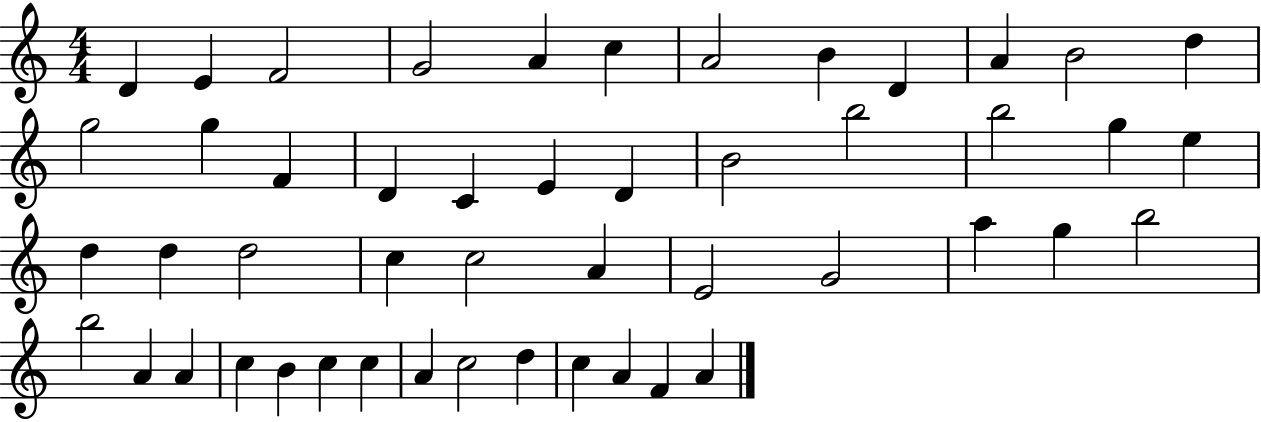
{
  \clef treble
  \numericTimeSignature
  \time 4/4
  \key c \major
  d'4 e'4 f'2 | g'2 a'4 c''4 | a'2 b'4 d'4 | a'4 b'2 d''4 | \break g''2 g''4 f'4 | d'4 c'4 e'4 d'4 | b'2 b''2 | b''2 g''4 e''4 | \break d''4 d''4 d''2 | c''4 c''2 a'4 | e'2 g'2 | a''4 g''4 b''2 | \break b''2 a'4 a'4 | c''4 b'4 c''4 c''4 | a'4 c''2 d''4 | c''4 a'4 f'4 a'4 | \break \bar "|."
}